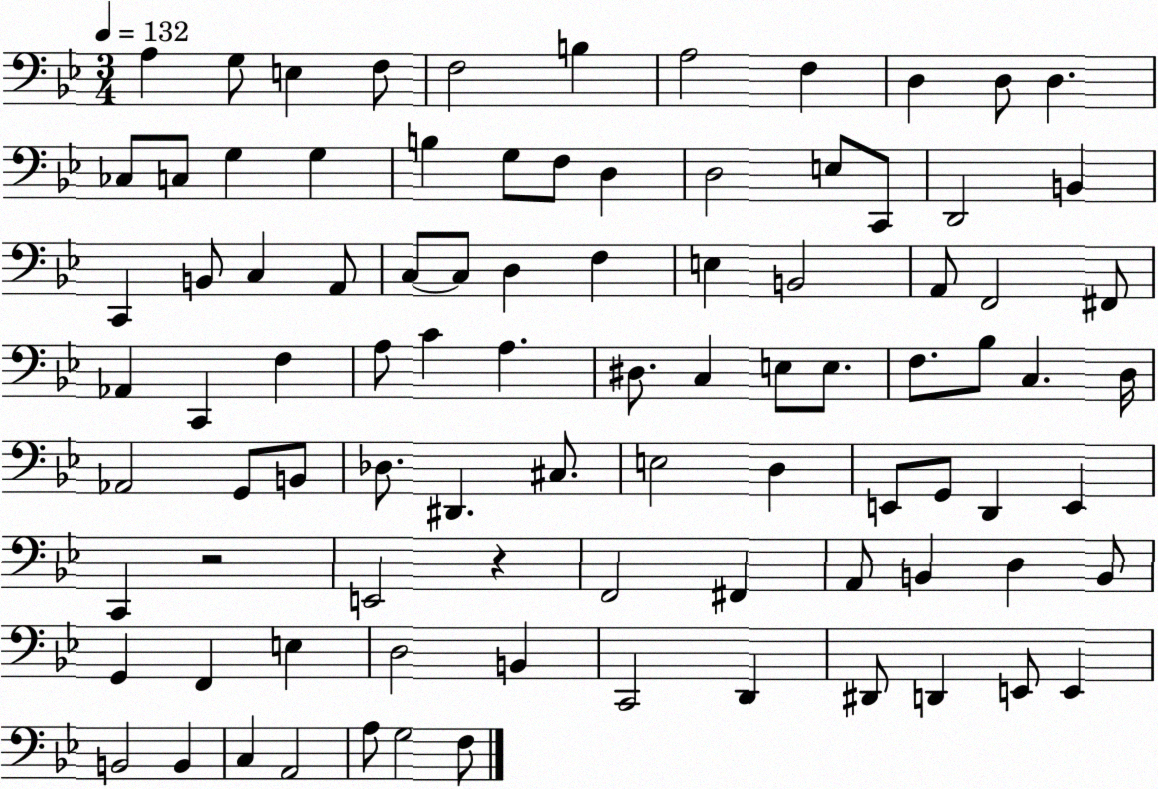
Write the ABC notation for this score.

X:1
T:
M:3/4
L:1/8
Q:1/4=132
K:Bb clef=bass
A,2 G, =E,2 F, | F,4 =B,2 | A,4 F,2 | D,2 D, D,3 |
_C, =C, G,2 G,2 | =B,2 G, F, D,2 | D,4 =E, C,, | D,,4 =B,,2 |
C,,2 =B,, C,2 A,, | C,- C, D,2 F,2 | =E,2 =B,,4 | A,, F,,4 ^F,, |
_A,,2 C,,2 F,2 | A, C2 A,3 | ^D,3/2 C,2 =E, =E,3/2 | F,3/2 B, C,3 D,/2 |
_A,,4 G,, =B,, | _D,3/2 ^D,,3 ^C,3/2 | =E,4 D,2 | =E,, G,, D,,2 =E,,2 |
C,,2 z4 | =E,,4 z2 | F,,4 ^F,,2 | A,, =B,,2 D,2 =B,, |
G,,2 F,,2 =E,2 | D,4 =B,,2 | C,,4 D,,2 | ^D,, =D,,2 =E,, =E,,2 |
=B,,4 =B,,2 | C,2 A,,4 | A, G,4 F, |]